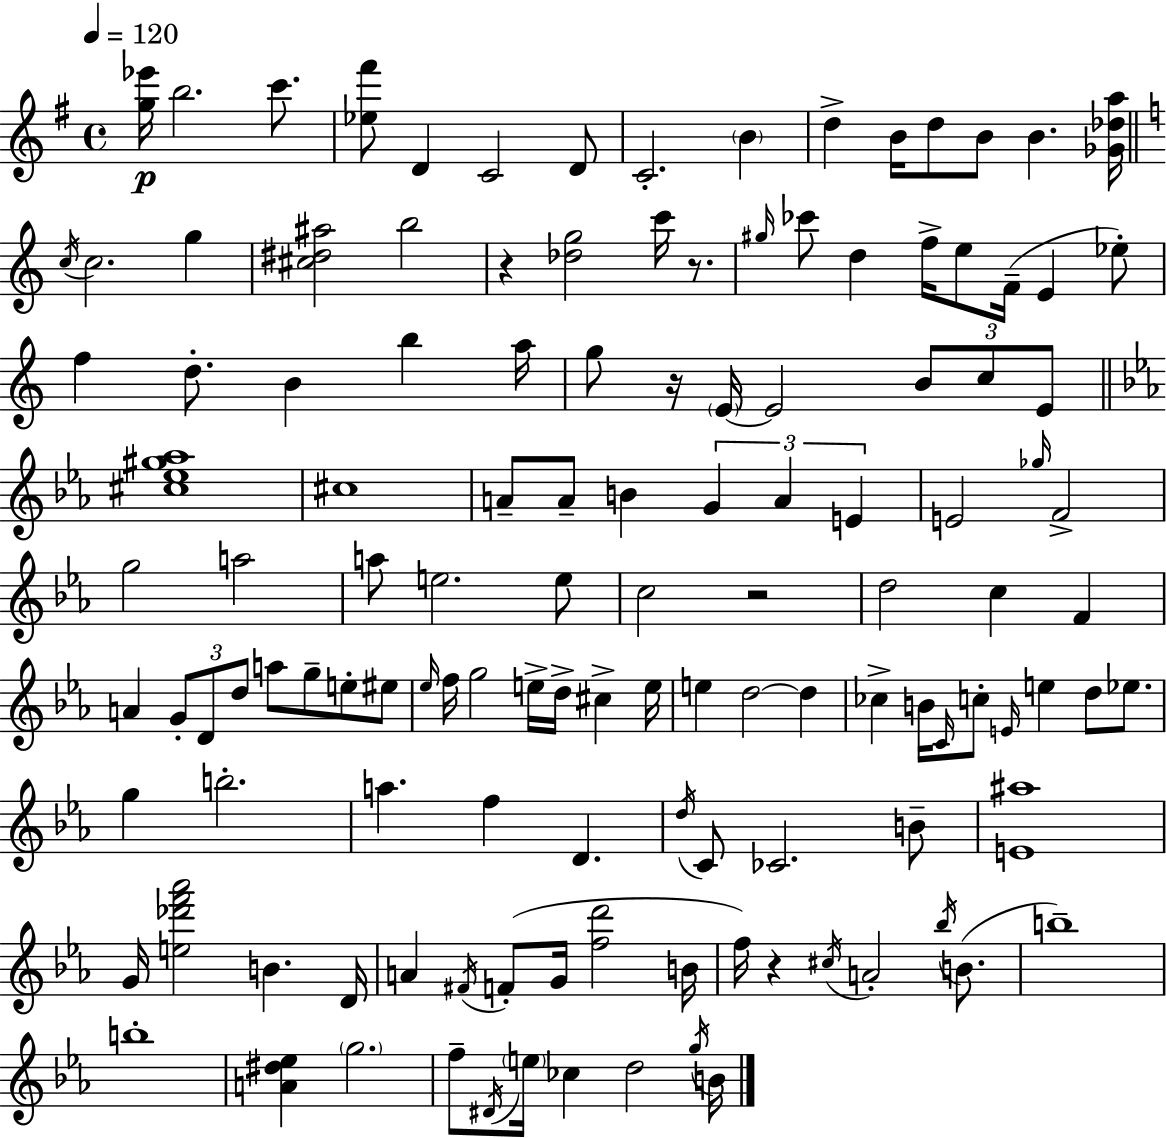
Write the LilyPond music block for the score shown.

{
  \clef treble
  \time 4/4
  \defaultTimeSignature
  \key g \major
  \tempo 4 = 120
  <g'' ees'''>16\p b''2. c'''8. | <ees'' fis'''>8 d'4 c'2 d'8 | c'2.-. \parenthesize b'4 | d''4-> b'16 d''8 b'8 b'4. <ges' des'' a''>16 | \break \bar "||" \break \key c \major \acciaccatura { c''16 } c''2. g''4 | <cis'' dis'' ais''>2 b''2 | r4 <des'' g''>2 c'''16 r8. | \grace { gis''16 } ces'''8 d''4 f''16-> e''8 f'16--( e'4 ees''8-.) | \break f''4 d''8.-. b'4 b''4 a''16 | g''8 r16 \parenthesize e'16~ e'2 \tuplet 3/2 { b'8 c''8 e'8 } | \bar "||" \break \key ees \major <cis'' ees'' gis'' aes''>1 | cis''1 | a'8-- a'8-- b'4 \tuplet 3/2 { g'4 a'4 e'4 } | e'2 \grace { ges''16 } f'2-> | \break g''2 a''2 | a''8 e''2. e''8 | c''2 r2 | d''2 c''4 f'4 | \break a'4 \tuplet 3/2 { g'8-. d'8 d''8 } a''8 g''8-- e''8-. eis''8 | \grace { ees''16 } f''16 g''2 e''16-> d''16-> cis''4-> e''16 | e''4 d''2~ d''4 | ces''4-> b'16 \grace { c'16 } c''8-. \grace { e'16 } e''4 d''8 ees''8. | \break g''4 b''2.-. | a''4. f''4 d'4. | \acciaccatura { d''16 } c'8 ces'2. b'8-- | <e' ais''>1 | \break g'16 <e'' des''' f''' aes'''>2 b'4. d'16 | a'4 \acciaccatura { fis'16 } f'8-.( g'16 <f'' d'''>2 b'16 | f''16) r4 \acciaccatura { cis''16 } a'2-. \acciaccatura { bes''16 }( b'8. | b''1--) | \break b''1-. | <a' dis'' ees''>4 \parenthesize g''2. | f''8-- \acciaccatura { dis'16 } \parenthesize e''16 ces''4 d''2 \acciaccatura { g''16 } b'16 | \bar "|."
}